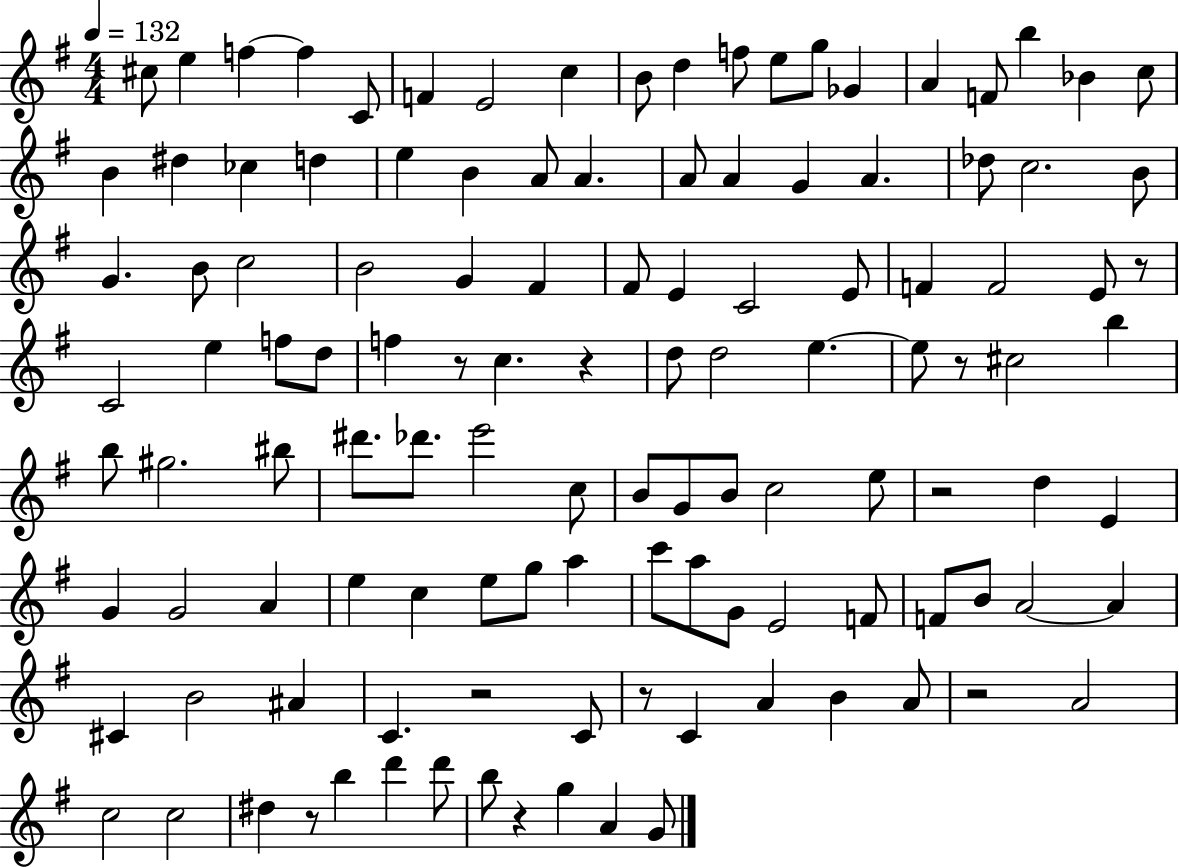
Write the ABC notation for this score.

X:1
T:
M:4/4
L:1/8
Q:1/4=132
K:G
^c e2 =f2- =f2 =C | =F2 E4 c2 | B d2 =f e g _G2 | A2 =F b2 _B2 c |
B2 ^d2 _c2 =d2 | e2 B2 A A3 | A A2 G2 A3 | _d c6 B |
G3 B c4 | B4 G2 F2 | F E2 C4 E | =F2 =F4 E z |
C4 e2 =f d | =f2 z c3 z2 | d d4 e3- | e z ^c4 b2 |
b ^g6 ^b | ^d'3/2 _d'3/2 e'4 c | B G B c4 e | z4 d2 E2 |
G2 G4 A2 | e2 c2 e g a2 | c' a G E4 =F | =F B A4- A2 |
^C2 B4 ^A2 | C3 z4 C | z C2 A2 B2 A | z4 A4 |
c4 c4 | ^d2 z b2 =d'2 =d' | b z2 g2 A2 G |]